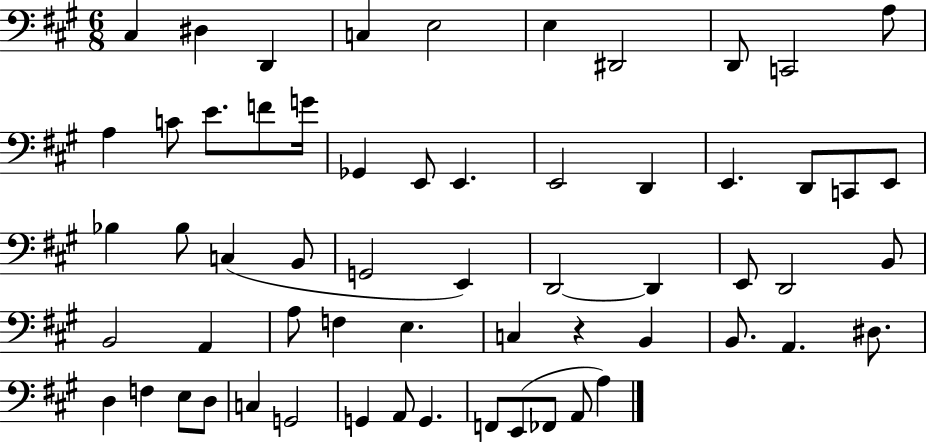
X:1
T:
M:6/8
L:1/8
K:A clef=bass
C,2 ^D,2 =D,,2 | =C,2 E,4 | E,2 ^D,,4 | D,, =C,,4 A, |
A,2 =C E3/2 =F =G/2 | _G,,2 E,, E,,3 | E,,4 D,,2 | E,,3 D,, =C,, E,, |
_B,2 _B, (=C,2 =B,, | =G,,4 E,,2) | D,,4- D,,2 | E,, D,,4 B,, |
B,,4 A,,2 | A, =F,2 E,3 | =C,2 z2 B,,2 | B,,3/2 A,,3 ^D,3/2 |
D,2 =F,2 E, D, | =C,2 =G,,4 | =G,,2 A,, =G,,3 | =F,, (E,, _F,, A,, A,2) |]